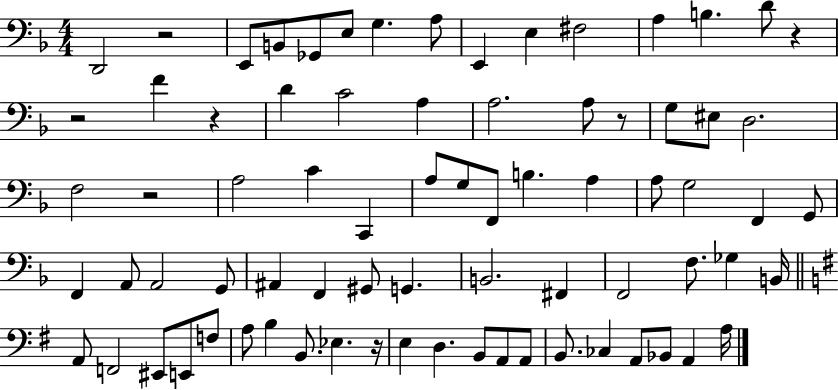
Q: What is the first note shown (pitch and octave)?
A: D2